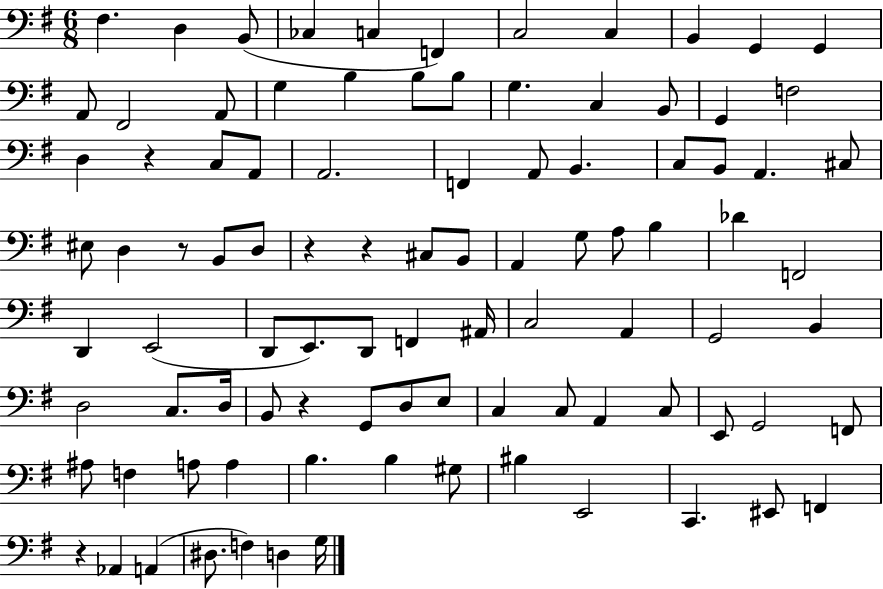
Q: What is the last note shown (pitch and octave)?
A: G3